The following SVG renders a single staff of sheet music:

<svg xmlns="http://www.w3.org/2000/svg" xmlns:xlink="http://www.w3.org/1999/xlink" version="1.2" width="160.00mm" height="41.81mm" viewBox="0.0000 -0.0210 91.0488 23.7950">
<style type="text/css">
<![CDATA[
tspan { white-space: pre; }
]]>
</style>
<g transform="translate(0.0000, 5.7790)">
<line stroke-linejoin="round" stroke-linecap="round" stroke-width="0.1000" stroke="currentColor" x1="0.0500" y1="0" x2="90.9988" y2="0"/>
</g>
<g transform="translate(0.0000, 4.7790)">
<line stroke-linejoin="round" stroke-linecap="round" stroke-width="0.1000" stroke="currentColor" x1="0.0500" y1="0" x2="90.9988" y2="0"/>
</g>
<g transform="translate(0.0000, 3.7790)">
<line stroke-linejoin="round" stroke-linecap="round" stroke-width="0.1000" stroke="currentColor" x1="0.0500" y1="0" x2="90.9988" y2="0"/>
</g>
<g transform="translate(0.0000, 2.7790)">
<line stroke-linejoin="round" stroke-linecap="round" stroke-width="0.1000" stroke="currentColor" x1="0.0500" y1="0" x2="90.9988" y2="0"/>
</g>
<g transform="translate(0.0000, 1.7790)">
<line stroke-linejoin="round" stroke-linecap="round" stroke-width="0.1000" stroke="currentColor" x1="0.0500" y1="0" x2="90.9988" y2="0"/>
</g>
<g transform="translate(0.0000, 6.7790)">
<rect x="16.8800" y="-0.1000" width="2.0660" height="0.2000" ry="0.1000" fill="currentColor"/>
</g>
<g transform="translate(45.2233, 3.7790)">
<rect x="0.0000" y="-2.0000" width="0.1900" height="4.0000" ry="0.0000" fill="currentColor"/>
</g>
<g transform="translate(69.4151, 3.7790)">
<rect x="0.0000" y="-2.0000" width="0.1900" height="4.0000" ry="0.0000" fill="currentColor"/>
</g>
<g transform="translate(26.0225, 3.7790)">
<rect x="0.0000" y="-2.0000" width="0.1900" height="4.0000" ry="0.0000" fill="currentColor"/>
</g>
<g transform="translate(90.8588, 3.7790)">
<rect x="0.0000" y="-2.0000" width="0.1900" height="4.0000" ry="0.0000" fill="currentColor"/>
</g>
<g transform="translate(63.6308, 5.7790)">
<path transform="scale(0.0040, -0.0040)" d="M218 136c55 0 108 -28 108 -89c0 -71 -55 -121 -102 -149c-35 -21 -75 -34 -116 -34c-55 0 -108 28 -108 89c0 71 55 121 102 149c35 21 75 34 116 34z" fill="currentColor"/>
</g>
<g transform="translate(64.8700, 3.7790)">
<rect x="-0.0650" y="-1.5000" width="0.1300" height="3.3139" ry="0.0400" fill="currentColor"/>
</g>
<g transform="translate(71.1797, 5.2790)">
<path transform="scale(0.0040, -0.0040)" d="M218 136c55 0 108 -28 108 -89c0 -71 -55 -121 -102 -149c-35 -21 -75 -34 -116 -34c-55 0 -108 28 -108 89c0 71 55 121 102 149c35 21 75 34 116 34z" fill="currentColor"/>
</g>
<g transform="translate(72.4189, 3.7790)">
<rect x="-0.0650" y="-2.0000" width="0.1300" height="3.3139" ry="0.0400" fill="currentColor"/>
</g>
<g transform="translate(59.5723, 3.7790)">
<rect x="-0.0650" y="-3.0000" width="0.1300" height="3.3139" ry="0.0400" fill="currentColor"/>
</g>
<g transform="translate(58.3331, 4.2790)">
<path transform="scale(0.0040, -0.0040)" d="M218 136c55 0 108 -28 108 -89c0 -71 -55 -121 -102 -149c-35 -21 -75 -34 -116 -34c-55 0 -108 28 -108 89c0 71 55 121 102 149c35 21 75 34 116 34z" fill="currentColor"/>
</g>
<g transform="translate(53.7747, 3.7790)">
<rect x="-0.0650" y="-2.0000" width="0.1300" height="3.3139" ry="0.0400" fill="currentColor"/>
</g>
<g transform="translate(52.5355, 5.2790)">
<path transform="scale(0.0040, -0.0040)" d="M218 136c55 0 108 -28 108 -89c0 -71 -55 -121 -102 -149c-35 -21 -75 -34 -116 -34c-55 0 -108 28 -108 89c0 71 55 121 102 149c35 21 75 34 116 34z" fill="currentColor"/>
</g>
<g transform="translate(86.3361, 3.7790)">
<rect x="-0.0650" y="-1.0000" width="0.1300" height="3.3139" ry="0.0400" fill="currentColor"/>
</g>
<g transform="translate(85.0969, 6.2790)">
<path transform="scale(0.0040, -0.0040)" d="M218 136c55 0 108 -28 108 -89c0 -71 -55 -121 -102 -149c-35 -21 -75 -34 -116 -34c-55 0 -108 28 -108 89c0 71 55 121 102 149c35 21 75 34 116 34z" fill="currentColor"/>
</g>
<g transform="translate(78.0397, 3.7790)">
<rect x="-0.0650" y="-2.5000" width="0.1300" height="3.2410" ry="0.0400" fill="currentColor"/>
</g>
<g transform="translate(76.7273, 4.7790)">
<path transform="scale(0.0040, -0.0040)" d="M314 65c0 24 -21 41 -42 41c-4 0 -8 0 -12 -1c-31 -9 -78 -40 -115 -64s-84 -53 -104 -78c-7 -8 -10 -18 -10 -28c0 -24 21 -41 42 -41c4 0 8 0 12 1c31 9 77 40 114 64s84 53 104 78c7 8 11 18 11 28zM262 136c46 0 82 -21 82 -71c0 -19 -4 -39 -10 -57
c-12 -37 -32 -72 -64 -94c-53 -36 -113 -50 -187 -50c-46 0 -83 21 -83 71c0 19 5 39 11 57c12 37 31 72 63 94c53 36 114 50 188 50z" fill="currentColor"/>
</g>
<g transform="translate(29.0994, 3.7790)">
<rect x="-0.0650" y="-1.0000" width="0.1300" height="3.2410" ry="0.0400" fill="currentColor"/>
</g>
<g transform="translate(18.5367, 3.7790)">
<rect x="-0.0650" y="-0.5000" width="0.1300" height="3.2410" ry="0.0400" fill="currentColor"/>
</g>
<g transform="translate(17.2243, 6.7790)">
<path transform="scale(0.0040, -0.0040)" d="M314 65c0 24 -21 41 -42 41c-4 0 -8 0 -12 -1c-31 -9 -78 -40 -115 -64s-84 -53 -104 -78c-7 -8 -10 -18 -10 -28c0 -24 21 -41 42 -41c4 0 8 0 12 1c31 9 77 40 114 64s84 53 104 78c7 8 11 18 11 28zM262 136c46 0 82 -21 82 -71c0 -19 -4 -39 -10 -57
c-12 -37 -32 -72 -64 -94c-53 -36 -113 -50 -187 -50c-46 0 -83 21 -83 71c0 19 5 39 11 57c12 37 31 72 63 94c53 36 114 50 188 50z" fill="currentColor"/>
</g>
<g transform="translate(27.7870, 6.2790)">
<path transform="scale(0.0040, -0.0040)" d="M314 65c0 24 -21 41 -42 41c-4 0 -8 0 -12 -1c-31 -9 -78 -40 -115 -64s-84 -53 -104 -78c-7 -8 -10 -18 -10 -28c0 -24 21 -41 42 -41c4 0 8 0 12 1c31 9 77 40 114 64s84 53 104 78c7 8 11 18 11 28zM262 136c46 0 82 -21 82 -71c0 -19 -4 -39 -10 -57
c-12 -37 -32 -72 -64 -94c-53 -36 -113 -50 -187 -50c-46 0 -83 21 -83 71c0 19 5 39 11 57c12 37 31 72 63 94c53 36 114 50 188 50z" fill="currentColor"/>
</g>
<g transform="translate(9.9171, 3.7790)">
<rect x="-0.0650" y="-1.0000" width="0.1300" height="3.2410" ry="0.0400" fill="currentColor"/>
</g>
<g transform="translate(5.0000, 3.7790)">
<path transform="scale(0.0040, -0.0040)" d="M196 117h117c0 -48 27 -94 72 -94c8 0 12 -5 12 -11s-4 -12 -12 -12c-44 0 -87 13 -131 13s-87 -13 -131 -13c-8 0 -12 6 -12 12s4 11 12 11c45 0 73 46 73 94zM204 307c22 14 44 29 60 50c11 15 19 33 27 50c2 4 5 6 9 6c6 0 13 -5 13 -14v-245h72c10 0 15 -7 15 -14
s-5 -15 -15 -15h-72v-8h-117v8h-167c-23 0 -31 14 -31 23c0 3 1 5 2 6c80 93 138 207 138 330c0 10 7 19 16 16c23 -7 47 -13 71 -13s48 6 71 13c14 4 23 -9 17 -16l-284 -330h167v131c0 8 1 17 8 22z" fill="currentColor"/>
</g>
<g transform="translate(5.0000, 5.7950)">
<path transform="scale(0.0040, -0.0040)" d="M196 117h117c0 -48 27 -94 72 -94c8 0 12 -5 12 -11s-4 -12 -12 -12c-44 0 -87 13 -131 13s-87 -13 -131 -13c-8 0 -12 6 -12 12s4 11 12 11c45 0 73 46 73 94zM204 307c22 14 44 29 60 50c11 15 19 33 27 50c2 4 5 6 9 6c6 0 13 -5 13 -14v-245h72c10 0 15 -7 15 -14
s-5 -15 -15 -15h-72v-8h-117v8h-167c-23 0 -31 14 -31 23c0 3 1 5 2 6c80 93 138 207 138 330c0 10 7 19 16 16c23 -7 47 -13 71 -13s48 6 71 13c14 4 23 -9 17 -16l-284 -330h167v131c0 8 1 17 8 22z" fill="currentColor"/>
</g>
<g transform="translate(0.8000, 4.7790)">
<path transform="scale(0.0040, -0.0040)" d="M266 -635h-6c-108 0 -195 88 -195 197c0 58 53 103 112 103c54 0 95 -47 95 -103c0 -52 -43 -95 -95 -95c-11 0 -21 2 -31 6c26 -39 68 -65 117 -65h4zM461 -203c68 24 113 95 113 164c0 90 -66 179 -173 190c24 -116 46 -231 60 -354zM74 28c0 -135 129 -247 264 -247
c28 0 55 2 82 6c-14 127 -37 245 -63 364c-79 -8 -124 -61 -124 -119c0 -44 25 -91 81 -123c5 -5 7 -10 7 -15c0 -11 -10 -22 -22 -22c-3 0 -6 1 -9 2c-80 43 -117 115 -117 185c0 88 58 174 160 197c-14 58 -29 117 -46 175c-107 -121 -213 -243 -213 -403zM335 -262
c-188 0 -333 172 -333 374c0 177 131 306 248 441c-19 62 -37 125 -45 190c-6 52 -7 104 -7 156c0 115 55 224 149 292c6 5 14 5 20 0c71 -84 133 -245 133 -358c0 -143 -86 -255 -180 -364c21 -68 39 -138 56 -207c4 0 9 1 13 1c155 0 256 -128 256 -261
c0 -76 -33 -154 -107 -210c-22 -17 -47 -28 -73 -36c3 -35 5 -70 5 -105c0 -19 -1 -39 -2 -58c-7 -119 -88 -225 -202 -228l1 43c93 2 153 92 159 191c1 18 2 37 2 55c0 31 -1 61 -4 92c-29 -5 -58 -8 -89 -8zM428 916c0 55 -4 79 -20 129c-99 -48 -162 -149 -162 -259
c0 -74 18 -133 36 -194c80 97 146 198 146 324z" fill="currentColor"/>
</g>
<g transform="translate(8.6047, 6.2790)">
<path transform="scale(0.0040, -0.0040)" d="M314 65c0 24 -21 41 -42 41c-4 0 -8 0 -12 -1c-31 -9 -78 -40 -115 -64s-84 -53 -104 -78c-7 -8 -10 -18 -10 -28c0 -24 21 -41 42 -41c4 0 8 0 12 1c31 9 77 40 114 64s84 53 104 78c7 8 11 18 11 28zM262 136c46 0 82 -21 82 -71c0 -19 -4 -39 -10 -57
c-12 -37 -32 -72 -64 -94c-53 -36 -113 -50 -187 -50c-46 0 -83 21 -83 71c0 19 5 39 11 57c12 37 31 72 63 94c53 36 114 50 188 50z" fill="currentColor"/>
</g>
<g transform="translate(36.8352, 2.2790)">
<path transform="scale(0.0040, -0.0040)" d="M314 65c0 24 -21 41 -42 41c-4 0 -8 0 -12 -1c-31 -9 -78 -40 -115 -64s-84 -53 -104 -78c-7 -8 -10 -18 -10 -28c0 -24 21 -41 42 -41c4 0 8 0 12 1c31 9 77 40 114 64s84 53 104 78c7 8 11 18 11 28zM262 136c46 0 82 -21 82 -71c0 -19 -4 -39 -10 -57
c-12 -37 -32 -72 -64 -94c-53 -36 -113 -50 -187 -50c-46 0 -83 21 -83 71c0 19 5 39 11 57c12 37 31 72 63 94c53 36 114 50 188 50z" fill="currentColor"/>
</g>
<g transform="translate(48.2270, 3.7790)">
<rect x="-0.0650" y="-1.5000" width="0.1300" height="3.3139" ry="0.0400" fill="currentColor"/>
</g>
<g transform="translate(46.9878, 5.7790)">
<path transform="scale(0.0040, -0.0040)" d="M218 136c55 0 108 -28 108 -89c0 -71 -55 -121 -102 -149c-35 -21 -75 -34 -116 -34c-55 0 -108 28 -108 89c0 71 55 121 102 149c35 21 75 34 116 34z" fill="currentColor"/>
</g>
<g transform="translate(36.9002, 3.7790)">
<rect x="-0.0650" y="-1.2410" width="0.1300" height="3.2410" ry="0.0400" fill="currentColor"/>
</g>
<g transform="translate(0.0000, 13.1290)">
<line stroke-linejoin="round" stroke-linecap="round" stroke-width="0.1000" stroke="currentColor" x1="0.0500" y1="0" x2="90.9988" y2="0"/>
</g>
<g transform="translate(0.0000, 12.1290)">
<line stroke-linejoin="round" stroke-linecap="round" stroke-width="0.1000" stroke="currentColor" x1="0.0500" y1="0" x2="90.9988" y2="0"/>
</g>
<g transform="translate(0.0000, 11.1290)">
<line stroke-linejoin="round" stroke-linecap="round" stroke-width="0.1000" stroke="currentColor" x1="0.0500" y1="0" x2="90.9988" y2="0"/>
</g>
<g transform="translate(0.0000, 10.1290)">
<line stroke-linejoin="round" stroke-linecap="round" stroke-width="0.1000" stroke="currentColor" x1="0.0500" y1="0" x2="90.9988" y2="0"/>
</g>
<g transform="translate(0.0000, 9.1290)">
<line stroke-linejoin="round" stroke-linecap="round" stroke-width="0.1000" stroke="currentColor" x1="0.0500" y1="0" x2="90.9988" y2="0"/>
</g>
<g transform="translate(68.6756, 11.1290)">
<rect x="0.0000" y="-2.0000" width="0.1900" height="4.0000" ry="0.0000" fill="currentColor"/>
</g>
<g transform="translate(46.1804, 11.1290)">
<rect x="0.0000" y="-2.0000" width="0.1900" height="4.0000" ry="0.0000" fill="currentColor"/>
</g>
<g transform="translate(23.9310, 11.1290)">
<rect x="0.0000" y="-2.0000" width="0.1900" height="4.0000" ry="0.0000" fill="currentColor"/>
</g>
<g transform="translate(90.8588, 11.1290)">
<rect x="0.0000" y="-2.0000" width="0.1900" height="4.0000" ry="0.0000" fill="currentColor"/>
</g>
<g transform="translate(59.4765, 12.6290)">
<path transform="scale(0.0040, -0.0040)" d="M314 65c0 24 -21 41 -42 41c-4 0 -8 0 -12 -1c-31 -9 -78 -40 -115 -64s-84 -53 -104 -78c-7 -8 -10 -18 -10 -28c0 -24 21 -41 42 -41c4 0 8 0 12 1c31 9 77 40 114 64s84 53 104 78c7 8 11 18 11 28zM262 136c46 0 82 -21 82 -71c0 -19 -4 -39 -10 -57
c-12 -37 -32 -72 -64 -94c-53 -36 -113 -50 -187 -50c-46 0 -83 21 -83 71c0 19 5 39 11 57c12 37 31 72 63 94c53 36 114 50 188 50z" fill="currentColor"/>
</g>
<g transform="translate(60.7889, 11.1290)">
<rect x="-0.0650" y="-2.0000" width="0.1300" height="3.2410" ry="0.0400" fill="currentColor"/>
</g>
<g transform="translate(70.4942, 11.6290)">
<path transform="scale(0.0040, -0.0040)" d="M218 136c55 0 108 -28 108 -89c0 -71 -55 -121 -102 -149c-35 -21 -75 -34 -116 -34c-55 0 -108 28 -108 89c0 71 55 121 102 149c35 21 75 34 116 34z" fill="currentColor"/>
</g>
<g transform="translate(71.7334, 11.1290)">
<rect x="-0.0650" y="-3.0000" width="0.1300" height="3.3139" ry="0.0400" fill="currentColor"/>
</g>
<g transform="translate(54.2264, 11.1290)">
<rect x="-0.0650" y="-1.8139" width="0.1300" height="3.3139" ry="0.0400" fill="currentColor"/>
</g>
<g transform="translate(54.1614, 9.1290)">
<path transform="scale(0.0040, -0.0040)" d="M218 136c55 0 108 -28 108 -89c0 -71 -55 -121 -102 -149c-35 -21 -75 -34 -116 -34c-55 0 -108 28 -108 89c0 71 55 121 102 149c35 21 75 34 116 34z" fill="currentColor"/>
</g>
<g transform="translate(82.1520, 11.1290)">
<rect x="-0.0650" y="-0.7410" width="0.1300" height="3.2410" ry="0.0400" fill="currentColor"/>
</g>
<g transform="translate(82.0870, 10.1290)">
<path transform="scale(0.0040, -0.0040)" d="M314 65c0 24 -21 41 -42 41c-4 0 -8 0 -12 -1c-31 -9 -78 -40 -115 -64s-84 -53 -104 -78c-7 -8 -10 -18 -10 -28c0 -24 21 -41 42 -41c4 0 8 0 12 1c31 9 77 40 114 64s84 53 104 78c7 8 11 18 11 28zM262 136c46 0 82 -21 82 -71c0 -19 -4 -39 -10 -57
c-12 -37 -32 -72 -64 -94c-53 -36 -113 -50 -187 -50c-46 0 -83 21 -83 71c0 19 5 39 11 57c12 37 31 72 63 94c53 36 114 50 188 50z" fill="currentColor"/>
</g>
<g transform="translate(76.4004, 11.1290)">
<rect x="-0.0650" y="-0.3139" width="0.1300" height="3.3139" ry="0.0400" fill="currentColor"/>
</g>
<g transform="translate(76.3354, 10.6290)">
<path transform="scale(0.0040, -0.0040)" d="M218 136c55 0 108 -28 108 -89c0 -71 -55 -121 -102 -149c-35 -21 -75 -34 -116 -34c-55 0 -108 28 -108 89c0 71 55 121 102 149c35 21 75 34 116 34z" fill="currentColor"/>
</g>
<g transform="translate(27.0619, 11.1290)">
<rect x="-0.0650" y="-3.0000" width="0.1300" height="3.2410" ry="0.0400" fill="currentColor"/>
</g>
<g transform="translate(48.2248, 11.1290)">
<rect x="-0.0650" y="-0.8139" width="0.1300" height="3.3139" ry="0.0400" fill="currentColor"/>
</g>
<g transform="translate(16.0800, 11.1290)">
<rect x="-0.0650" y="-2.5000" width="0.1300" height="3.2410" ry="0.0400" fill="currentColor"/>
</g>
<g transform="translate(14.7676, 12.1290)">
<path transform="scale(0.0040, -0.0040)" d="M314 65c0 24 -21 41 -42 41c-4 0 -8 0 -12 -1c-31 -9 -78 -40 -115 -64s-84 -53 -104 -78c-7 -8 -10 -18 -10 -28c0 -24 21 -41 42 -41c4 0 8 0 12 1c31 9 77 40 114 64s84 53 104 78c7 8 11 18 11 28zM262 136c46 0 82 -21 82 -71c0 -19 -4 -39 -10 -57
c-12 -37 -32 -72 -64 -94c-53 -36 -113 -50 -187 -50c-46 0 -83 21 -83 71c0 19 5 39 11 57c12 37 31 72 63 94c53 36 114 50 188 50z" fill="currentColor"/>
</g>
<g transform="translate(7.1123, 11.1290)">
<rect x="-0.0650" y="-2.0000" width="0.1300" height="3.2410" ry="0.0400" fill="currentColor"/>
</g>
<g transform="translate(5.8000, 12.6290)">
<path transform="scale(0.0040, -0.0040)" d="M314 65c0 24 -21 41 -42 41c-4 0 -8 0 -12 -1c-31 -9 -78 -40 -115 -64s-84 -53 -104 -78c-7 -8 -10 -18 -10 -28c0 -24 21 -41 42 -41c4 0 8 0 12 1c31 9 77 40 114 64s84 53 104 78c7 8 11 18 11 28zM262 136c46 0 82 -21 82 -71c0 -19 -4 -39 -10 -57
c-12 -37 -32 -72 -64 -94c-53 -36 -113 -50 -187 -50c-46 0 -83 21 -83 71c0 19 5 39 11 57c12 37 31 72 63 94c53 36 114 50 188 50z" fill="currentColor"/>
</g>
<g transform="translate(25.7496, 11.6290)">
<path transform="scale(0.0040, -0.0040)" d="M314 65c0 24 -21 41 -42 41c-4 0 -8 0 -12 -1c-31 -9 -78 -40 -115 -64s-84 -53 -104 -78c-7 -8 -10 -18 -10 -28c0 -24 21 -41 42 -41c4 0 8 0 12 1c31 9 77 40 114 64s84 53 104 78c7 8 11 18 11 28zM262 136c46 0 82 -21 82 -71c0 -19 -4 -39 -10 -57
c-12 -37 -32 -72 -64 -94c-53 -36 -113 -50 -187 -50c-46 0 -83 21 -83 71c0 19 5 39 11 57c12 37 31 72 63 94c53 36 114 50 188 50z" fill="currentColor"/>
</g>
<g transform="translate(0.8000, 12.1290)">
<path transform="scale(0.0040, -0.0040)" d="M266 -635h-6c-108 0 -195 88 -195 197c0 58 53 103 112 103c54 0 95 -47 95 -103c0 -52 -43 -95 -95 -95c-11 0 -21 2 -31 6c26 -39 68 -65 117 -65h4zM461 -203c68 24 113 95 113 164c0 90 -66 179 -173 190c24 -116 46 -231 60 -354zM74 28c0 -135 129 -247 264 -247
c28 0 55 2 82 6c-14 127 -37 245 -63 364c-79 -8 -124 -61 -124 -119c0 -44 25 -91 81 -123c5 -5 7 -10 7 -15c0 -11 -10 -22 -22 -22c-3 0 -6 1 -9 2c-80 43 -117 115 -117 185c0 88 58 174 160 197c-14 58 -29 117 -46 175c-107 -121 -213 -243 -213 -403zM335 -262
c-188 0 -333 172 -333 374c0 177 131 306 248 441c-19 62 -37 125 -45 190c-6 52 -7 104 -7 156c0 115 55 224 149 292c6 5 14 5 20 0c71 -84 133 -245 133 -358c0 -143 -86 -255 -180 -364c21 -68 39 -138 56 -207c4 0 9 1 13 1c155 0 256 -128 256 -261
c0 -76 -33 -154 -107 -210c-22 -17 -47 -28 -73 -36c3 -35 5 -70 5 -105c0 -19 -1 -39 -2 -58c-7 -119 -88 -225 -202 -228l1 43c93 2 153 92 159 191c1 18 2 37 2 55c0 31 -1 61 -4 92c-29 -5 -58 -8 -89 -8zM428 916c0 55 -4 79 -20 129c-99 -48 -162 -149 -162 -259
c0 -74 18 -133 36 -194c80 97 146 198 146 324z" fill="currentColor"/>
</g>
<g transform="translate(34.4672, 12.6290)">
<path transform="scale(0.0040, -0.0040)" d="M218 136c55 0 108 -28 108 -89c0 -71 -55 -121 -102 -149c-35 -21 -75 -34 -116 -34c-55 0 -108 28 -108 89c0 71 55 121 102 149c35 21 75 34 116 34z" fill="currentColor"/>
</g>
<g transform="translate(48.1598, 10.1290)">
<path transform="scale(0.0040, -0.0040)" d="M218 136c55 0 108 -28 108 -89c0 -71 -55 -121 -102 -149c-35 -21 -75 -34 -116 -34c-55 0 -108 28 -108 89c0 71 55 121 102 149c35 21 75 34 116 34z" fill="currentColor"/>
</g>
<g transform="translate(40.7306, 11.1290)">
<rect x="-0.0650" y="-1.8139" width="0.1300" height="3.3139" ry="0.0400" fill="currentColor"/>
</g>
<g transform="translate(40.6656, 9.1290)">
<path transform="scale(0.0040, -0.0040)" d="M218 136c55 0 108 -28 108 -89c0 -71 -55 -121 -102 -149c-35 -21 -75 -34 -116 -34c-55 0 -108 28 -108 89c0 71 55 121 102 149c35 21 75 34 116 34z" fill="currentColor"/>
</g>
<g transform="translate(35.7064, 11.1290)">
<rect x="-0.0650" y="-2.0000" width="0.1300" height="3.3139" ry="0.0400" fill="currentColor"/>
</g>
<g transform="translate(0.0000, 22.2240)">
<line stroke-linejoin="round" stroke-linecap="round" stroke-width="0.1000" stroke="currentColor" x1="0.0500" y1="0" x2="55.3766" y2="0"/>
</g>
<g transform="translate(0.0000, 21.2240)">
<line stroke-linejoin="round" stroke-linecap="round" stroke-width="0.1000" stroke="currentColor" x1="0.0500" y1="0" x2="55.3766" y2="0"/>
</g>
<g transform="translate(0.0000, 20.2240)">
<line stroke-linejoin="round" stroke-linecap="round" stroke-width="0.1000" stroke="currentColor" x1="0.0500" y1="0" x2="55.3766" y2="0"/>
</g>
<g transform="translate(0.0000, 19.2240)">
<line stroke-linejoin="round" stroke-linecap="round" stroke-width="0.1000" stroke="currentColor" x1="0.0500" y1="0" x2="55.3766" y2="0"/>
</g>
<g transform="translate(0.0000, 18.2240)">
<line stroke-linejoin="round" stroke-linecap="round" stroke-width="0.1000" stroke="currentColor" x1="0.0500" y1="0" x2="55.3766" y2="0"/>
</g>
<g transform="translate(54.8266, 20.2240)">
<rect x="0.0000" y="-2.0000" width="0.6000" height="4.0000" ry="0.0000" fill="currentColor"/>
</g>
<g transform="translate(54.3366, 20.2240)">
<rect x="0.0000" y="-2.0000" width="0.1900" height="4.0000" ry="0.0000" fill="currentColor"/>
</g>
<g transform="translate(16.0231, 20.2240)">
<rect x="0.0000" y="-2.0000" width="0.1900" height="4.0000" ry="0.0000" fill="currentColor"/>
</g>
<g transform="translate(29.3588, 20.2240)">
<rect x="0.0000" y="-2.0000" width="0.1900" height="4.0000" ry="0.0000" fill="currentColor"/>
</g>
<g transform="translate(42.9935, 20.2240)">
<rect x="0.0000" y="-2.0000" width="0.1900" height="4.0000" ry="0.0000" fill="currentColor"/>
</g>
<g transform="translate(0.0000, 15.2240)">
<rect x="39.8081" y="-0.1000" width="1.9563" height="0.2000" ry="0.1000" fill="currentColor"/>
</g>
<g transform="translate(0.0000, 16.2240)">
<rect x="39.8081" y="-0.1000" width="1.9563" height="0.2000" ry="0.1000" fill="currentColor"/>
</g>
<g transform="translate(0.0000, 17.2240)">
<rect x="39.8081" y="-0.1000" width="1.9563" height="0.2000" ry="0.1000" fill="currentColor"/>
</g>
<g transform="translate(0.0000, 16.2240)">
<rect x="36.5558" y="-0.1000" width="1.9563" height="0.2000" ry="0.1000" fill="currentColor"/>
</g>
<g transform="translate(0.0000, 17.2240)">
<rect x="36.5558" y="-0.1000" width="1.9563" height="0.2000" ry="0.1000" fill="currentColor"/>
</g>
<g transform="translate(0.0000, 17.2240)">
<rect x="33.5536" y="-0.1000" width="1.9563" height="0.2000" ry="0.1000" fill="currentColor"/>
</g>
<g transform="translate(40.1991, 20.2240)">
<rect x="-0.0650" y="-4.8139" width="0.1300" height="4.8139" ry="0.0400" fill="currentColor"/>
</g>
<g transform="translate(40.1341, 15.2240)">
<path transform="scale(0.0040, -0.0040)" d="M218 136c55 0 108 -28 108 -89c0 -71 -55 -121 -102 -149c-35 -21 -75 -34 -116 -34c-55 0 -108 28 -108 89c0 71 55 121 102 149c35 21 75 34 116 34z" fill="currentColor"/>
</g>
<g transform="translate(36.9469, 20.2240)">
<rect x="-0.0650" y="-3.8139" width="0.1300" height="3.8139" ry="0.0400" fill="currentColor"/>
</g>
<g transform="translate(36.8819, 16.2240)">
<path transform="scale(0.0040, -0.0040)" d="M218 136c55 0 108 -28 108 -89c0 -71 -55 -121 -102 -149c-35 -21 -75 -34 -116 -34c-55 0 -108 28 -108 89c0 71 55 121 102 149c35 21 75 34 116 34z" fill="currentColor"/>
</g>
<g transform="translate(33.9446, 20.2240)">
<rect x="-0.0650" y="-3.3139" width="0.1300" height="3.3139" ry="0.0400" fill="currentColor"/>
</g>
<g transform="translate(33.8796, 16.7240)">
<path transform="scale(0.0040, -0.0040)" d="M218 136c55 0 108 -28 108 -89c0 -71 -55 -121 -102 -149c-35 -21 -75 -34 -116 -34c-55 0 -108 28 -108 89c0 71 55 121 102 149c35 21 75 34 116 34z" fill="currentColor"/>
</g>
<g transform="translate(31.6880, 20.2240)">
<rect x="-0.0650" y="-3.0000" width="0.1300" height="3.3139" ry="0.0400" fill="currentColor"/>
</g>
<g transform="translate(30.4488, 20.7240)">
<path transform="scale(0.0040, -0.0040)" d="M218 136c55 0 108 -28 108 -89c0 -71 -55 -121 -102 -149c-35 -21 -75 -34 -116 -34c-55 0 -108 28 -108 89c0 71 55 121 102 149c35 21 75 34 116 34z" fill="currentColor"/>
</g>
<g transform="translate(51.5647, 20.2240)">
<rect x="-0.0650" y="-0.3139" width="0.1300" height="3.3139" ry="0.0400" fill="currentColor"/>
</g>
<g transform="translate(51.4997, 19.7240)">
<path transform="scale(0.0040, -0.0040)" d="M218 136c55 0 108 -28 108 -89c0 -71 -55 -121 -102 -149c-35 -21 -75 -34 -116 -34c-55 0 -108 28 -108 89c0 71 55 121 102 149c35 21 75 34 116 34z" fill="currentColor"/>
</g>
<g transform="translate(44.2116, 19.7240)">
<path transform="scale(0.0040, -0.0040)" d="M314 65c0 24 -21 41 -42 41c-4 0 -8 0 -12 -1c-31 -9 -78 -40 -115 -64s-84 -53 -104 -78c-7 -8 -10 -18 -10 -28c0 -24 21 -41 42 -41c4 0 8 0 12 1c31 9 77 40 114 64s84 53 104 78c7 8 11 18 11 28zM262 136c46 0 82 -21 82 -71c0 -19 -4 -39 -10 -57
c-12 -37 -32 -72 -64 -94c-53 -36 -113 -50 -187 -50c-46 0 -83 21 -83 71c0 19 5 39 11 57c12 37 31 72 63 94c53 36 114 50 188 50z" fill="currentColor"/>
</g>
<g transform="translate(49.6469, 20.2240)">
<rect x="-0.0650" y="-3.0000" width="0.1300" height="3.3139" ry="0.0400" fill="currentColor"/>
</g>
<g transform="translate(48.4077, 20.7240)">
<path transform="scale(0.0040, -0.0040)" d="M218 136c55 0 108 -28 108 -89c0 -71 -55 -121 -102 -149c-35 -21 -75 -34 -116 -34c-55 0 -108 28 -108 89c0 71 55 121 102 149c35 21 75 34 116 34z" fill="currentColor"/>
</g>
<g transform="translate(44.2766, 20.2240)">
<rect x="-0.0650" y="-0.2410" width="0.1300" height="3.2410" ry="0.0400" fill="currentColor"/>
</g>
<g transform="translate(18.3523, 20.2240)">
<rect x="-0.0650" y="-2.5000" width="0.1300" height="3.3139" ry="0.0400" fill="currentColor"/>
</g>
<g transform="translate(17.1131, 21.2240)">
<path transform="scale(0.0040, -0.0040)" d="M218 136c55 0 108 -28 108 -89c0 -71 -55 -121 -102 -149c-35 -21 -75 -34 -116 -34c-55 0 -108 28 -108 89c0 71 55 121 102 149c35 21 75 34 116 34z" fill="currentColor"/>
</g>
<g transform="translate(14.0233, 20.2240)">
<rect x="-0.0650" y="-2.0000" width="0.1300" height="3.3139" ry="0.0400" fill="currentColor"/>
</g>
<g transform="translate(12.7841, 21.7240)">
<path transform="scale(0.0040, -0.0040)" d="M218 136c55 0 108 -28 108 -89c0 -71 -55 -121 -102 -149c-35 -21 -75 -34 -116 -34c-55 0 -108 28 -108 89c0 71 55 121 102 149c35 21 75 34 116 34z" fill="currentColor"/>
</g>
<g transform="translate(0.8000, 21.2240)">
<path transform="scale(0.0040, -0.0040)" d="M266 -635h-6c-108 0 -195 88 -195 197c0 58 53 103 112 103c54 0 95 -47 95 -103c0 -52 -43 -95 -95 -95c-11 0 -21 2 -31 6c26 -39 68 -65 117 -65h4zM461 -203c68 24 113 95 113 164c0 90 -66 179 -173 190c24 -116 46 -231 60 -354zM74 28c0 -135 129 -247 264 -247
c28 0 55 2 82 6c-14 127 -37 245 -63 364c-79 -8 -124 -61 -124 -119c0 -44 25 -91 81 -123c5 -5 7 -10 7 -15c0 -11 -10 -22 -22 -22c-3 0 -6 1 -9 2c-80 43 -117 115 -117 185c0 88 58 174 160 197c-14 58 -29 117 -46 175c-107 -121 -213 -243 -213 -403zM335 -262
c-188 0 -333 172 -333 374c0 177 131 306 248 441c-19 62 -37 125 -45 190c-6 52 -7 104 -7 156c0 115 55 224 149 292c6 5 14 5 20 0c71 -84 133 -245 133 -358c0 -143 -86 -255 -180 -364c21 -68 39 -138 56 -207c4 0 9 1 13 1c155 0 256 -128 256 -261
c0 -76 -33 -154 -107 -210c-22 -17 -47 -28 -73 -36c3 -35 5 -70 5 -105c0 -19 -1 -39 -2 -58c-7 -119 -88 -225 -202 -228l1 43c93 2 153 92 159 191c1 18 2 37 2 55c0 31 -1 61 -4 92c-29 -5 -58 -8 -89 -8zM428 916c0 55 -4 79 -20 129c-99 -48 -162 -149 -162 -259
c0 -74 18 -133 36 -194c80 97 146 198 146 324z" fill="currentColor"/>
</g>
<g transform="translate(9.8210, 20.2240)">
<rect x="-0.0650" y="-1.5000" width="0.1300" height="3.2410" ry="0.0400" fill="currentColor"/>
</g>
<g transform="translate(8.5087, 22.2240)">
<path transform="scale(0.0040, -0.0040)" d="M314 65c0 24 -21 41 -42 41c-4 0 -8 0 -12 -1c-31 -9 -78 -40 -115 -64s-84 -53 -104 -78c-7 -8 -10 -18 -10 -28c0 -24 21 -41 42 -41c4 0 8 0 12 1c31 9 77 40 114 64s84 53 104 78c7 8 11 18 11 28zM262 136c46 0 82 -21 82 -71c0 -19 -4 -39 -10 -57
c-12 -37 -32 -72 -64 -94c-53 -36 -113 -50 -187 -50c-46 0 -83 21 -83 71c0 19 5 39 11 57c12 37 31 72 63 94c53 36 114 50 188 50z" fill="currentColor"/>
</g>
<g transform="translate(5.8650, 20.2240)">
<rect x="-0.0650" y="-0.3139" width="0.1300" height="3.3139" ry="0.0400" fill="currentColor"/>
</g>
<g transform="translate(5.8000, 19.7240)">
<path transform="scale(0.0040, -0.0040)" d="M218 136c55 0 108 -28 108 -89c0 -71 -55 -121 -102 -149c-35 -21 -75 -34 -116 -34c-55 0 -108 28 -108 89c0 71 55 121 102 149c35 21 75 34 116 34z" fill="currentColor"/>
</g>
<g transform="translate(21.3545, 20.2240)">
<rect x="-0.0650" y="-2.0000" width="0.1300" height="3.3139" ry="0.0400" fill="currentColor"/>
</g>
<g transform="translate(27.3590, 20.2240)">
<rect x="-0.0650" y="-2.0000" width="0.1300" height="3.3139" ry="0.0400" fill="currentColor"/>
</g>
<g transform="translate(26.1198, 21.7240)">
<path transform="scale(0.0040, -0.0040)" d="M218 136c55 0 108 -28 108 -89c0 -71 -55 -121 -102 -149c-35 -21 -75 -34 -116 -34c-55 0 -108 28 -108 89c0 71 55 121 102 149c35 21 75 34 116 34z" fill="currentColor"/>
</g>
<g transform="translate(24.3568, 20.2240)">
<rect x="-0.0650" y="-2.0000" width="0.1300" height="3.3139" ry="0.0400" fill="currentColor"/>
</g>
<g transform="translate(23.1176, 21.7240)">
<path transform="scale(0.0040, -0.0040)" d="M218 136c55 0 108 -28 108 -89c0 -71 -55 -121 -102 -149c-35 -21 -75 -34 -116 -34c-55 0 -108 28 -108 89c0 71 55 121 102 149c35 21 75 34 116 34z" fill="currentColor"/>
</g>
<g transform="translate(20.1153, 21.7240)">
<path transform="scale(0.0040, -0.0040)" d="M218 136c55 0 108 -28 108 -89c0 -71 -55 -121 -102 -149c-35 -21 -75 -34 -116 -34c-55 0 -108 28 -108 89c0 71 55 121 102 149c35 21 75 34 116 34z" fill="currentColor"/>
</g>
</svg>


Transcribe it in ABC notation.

X:1
T:
M:4/4
L:1/8
K:C
D4 C4 | D4 e4 | E2 F2 A2 E2 | F2 G4 D2 |
F4 G4 | A4 F2 f2 | d2 f2 F4 | A2 c2 d4 |
c2 E4 F2 | G2 F2 F2 F2 | A2 b2 c'2 e'2 | c4 A2 c2 |]